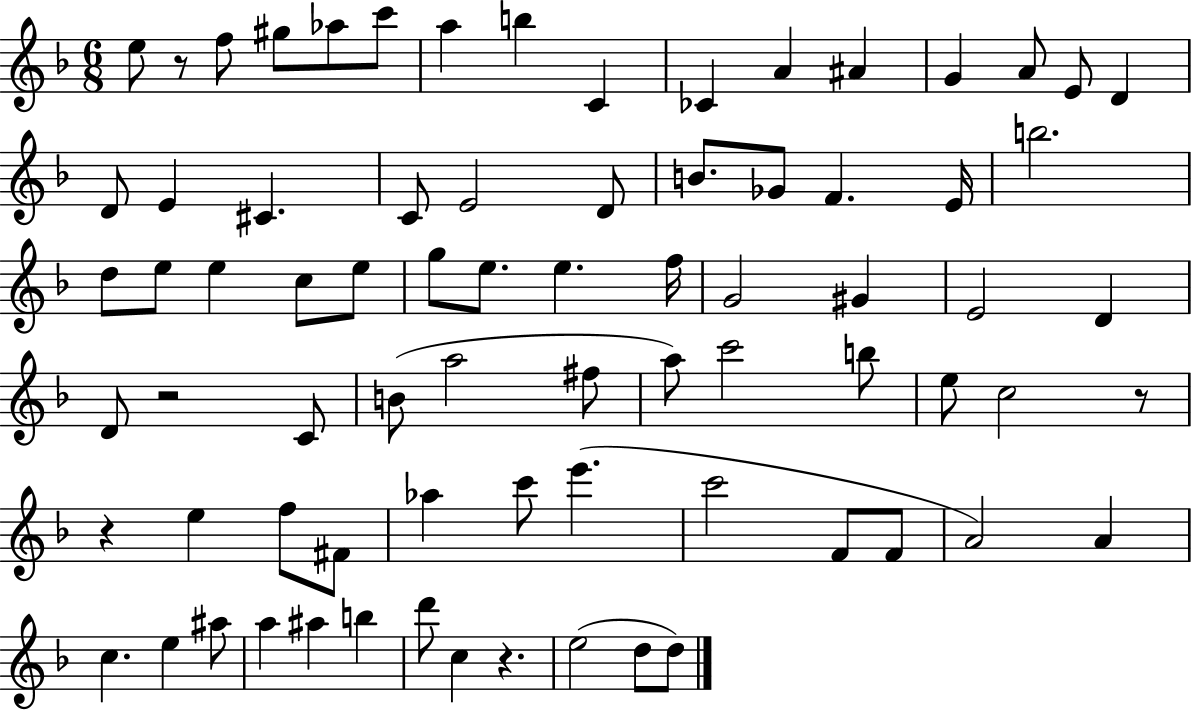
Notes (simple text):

E5/e R/e F5/e G#5/e Ab5/e C6/e A5/q B5/q C4/q Cb4/q A4/q A#4/q G4/q A4/e E4/e D4/q D4/e E4/q C#4/q. C4/e E4/h D4/e B4/e. Gb4/e F4/q. E4/s B5/h. D5/e E5/e E5/q C5/e E5/e G5/e E5/e. E5/q. F5/s G4/h G#4/q E4/h D4/q D4/e R/h C4/e B4/e A5/h F#5/e A5/e C6/h B5/e E5/e C5/h R/e R/q E5/q F5/e F#4/e Ab5/q C6/e E6/q. C6/h F4/e F4/e A4/h A4/q C5/q. E5/q A#5/e A5/q A#5/q B5/q D6/e C5/q R/q. E5/h D5/e D5/e